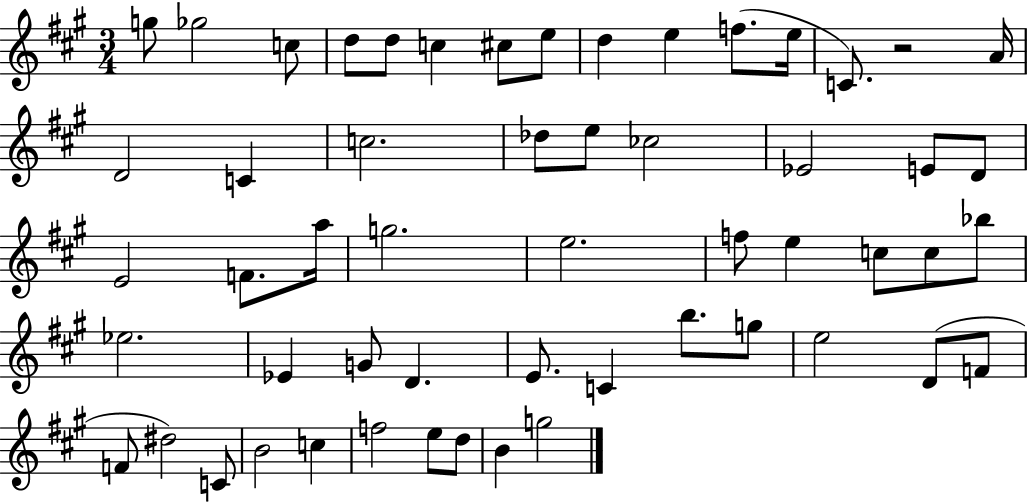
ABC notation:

X:1
T:
M:3/4
L:1/8
K:A
=g _g4 =c | d d =c2 ^c e | d2 e2 (=f3/2 e/2 | =C3/2) z4 A/2 |
D4 =C2 | =c6 | _d e _c4 | _E4 =E D |
E4 =F3/2 a/2 | =g6 | e6 | =f e2 =c =c _b |
_e6 | _E2 =G D3 | E3/2 =C2 b3/2 =g | e4 (D =F |
=F ^d4) =C | B4 =c2 | =f4 e d | B2 =g4 |]